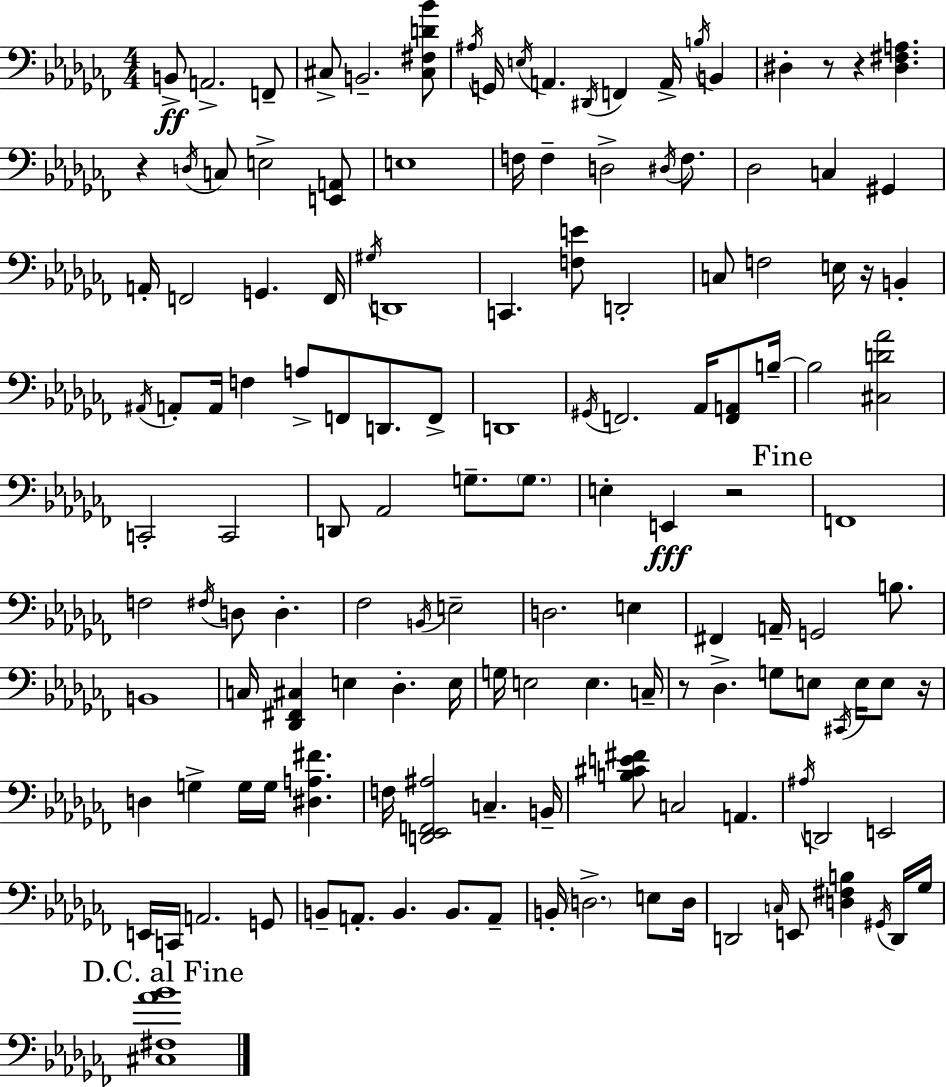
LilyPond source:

{
  \clef bass
  \numericTimeSignature
  \time 4/4
  \key aes \minor
  b,8->\ff a,2.-> f,8-- | cis8-> b,2.-- <cis fis d' bes'>8 | \acciaccatura { ais16 } g,16 \acciaccatura { e16 } a,4. \acciaccatura { dis,16 } f,4 a,16-> \acciaccatura { b16 } b,4 | dis4-. r8 r4 <dis fis a>4. | \break r4 \acciaccatura { d16 } c8 e2-> <e, a,>8 | e1 | f16 f4-- d2-> \acciaccatura { dis16 } f8. | des2 c4 gis,4 | \break a,16-. f,2 g,4. f,16 | \acciaccatura { gis16 } d,1 | c,4. <f e'>8 d,2-. | c8 f2 e16 r16 b,4-. | \break \acciaccatura { ais,16 } a,8-. a,16 f4 a8-> f,8 d,8. f,8-> | d,1 | \acciaccatura { gis,16 } f,2. aes,16 <f, a,>8 b16--~ | b2 <cis d' aes'>2 | \break c,2-. c,2 | d,8 aes,2 g8.-- \parenthesize g8. | e4-. e,4\fff r2 | \once \override Score.RehearsalMark.break-visibility = #begin-of-line-invisible \once \override Score.RehearsalMark.self-alignment-X = #RIGHT \mark "Fine" f,1 | \break f2 \acciaccatura { fis16 } d8 d4.-. | fes2 \acciaccatura { b,16 } e2-- | d2. e4 | fis,4 a,16-- g,2 b8. | \break b,1 | c16 <des, fis, cis>4 e4 des4.-. e16 | g16 e2 e4. c16-- | r8 des4.-> g8 e8 \acciaccatura { cis,16 } e16 e8 r16 | \break d4 g4-> g16 g16 <dis a fis'>4. | f16 <d, ees, f, ais>2 c4.-- b,16-- | <b cis' e' fis'>8 c2 a,4. | \acciaccatura { ais16 } d,2 e,2 | \break e,16 c,16 a,2. g,8 | b,8-- a,8.-. b,4. b,8. a,8-- | b,16-. \parenthesize d2.-> e8 d16 | d,2 \grace { c16 } e,8 <d fis b>4 \acciaccatura { gis,16 } d,16 ges16 | \break <cis fis aes' bes'>1 | \once \override Score.RehearsalMark.break-visibility = #begin-of-line-invisible \once \override Score.RehearsalMark.self-alignment-X = #RIGHT \mark "D.C. al Fine" \bar "|."
}